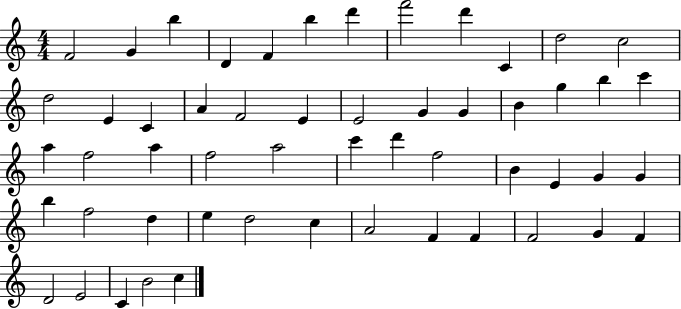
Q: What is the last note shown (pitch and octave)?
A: C5